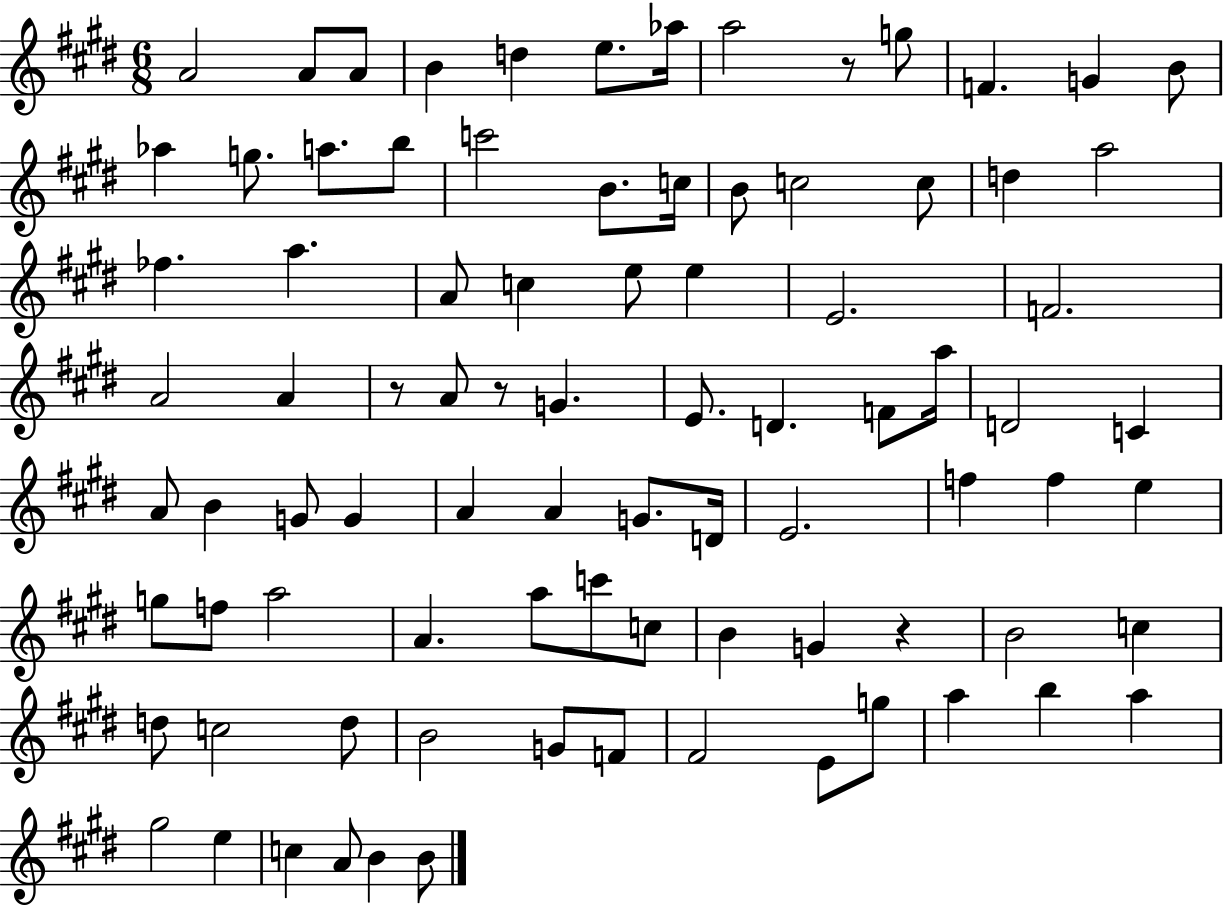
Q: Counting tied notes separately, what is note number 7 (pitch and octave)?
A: Ab5